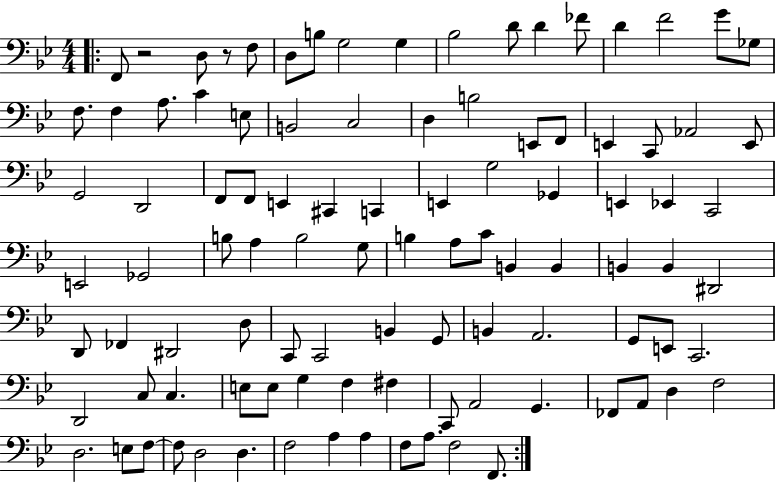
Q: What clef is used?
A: bass